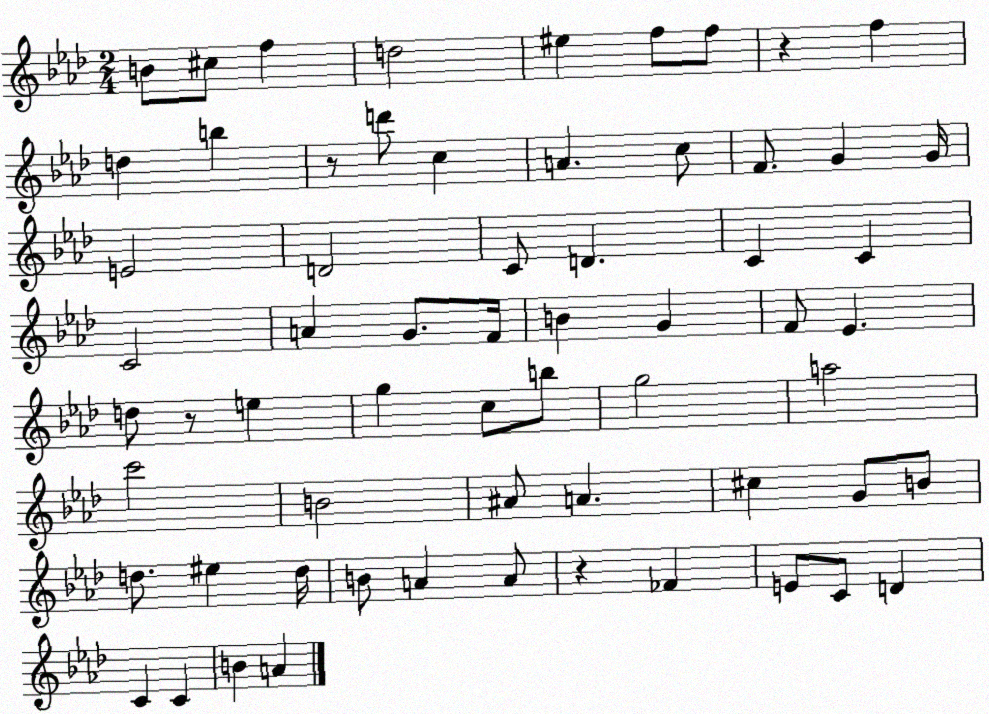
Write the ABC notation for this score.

X:1
T:
M:2/4
L:1/8
K:Ab
=B ^c f2 | =d4 | ^e2 f f | z2 f2 |
=d2 =b2 | z =d' c2 | =A3 c | F3/2 G2 G/2 |
=E4 | =D4 | C =D3 | C2 C2 |
C4 | =A2 G3/2 F/2 | =B2 G2 | F E3 |
=d z =e2 | g2 c =b | g4 | =a4 |
c'4 | =B4 | ^A =A3 | ^c2 G =B |
=d3/2 ^e2 =d/2 | =B =A2 =A | z2 _F2 | =E C =D2 |
C2 C2 | =B2 =A2 |]